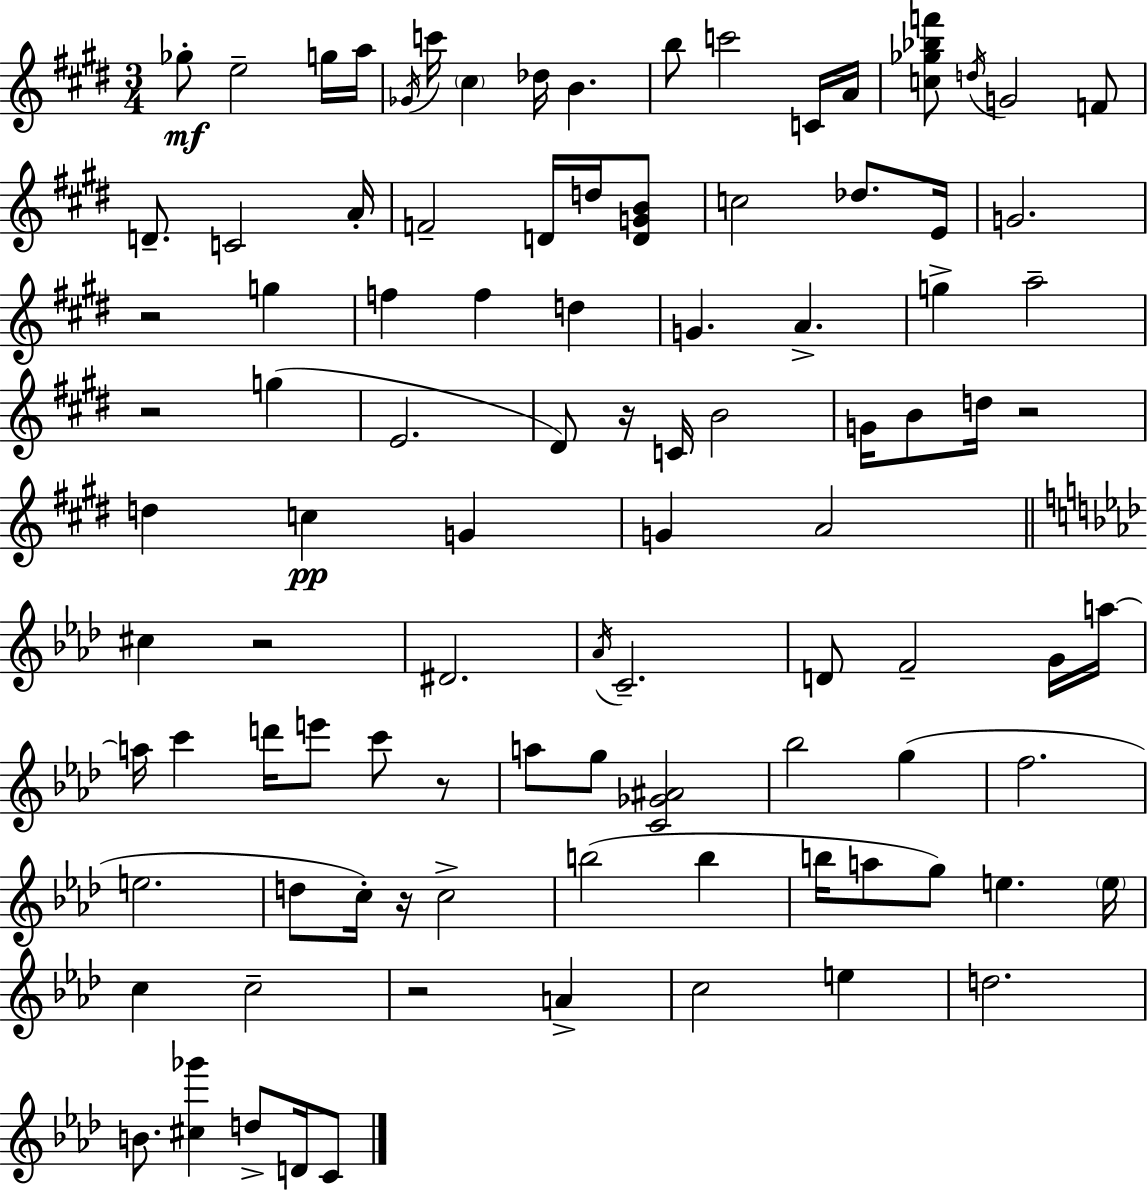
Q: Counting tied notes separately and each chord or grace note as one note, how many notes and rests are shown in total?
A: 98